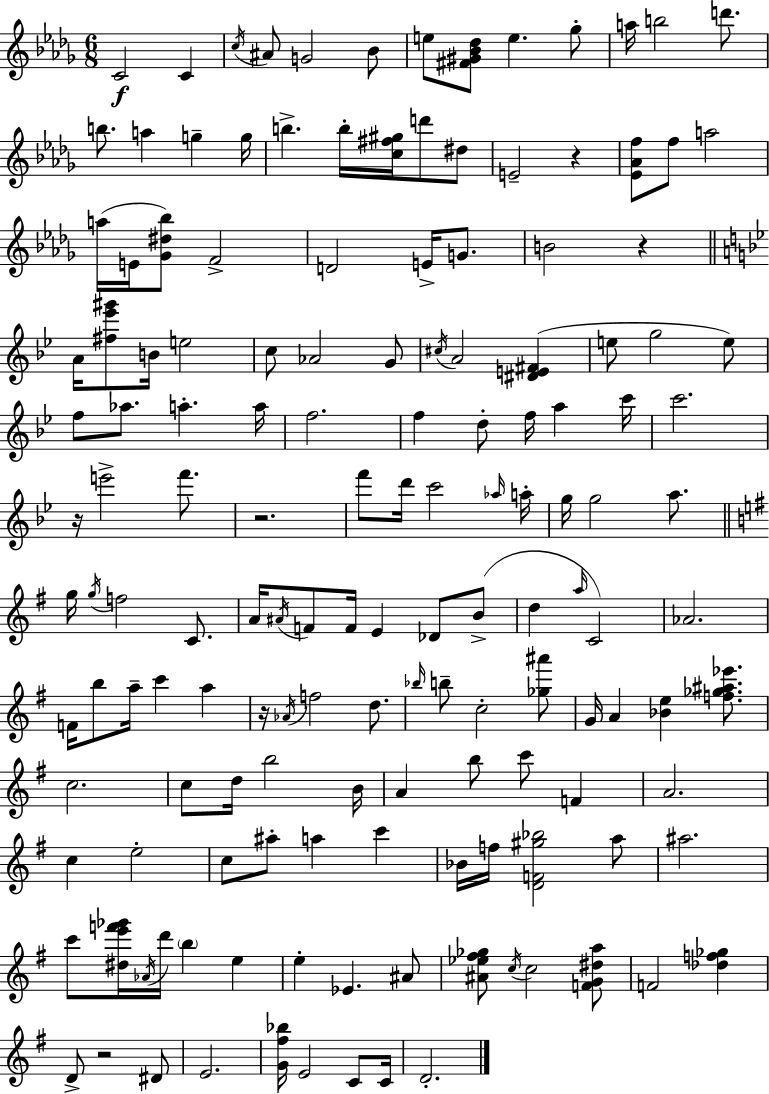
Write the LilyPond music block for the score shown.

{
  \clef treble
  \numericTimeSignature
  \time 6/8
  \key bes \minor
  c'2\f c'4 | \acciaccatura { c''16 } ais'8 g'2 bes'8 | e''8 <fis' gis' bes' des''>8 e''4. ges''8-. | a''16 b''2 d'''8. | \break b''8. a''4 g''4-- g''16 | b''4.-> b''16-. <c'' fis'' gis''>16 d'''8 dis''8 | e'2-- r4 | <ees' aes' f''>8 f''8 a''2 | \break a''16( e'16 <ges' dis'' bes''>8) f'2-> | d'2 e'16-> g'8. | b'2 r4 | \bar "||" \break \key g \minor a'16 <fis'' ees''' gis'''>8 b'16 e''2 | c''8 aes'2 g'8 | \acciaccatura { cis''16 } a'2 <dis' e' fis'>4( | e''8 g''2 e''8) | \break f''8 aes''8. a''4.-. a''16 | f''2. | f''4 d''8-. f''16 a''4 c'''16 | c'''2. | \break r16 e'''2-> f'''8. | r2. | f'''8 d'''16 c'''2 \grace { aes''16 } a''16-. | g''16 g''2 a''8. | \break \bar "||" \break \key e \minor g''16 \acciaccatura { g''16 } f''2 c'8. | a'16 \acciaccatura { ais'16 } f'8 f'16 e'4 des'8 b'8->( | d''4 \grace { a''16 } c'2) | aes'2. | \break f'16 b''8 a''16-- c'''4 a''4 | r16 \acciaccatura { aes'16 } f''2 d''8. | \grace { bes''16 } b''8-- c''2-. <ges'' ais'''>8 | g'16 a'4 <bes' e''>4 <f'' ges'' ais'' ees'''>8. | \break c''2. | c''8 d''16 b''2 b'16 | a'4 b''8 c'''8 f'4 | a'2. | \break c''4 e''2-. | c''8 ais''8-. a''4 c'''4 | bes'16 f''16 <d' f' gis'' bes''>2 a''8 | ais''2. | \break c'''8 <dis'' e''' f''' ges'''>16 \acciaccatura { aes'16 } d'''16 \parenthesize b''4 e''4 | e''4-. ees'4. ais'8 | <ais' ees'' fis'' ges''>8 \acciaccatura { c''16 } c''2 <f' g' dis'' a''>8 | f'2 <des'' f'' ges''>4 | \break d'8-> r2 dis'8 | e'2. | <g' fis'' bes''>16 e'2 c'8 c'16 | d'2.-. | \break \bar "|."
}